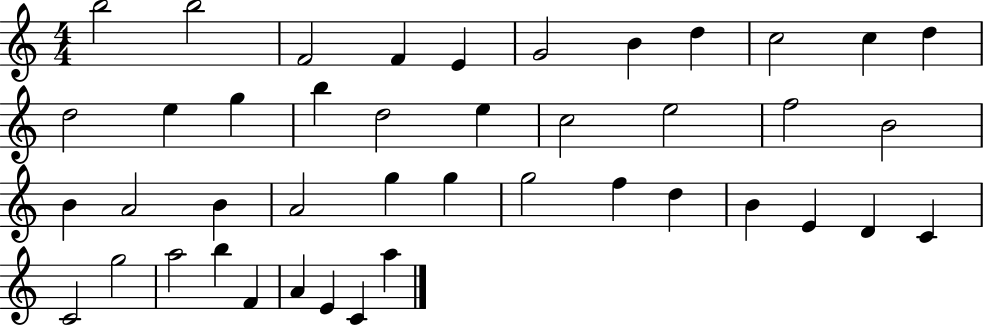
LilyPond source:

{
  \clef treble
  \numericTimeSignature
  \time 4/4
  \key c \major
  b''2 b''2 | f'2 f'4 e'4 | g'2 b'4 d''4 | c''2 c''4 d''4 | \break d''2 e''4 g''4 | b''4 d''2 e''4 | c''2 e''2 | f''2 b'2 | \break b'4 a'2 b'4 | a'2 g''4 g''4 | g''2 f''4 d''4 | b'4 e'4 d'4 c'4 | \break c'2 g''2 | a''2 b''4 f'4 | a'4 e'4 c'4 a''4 | \bar "|."
}